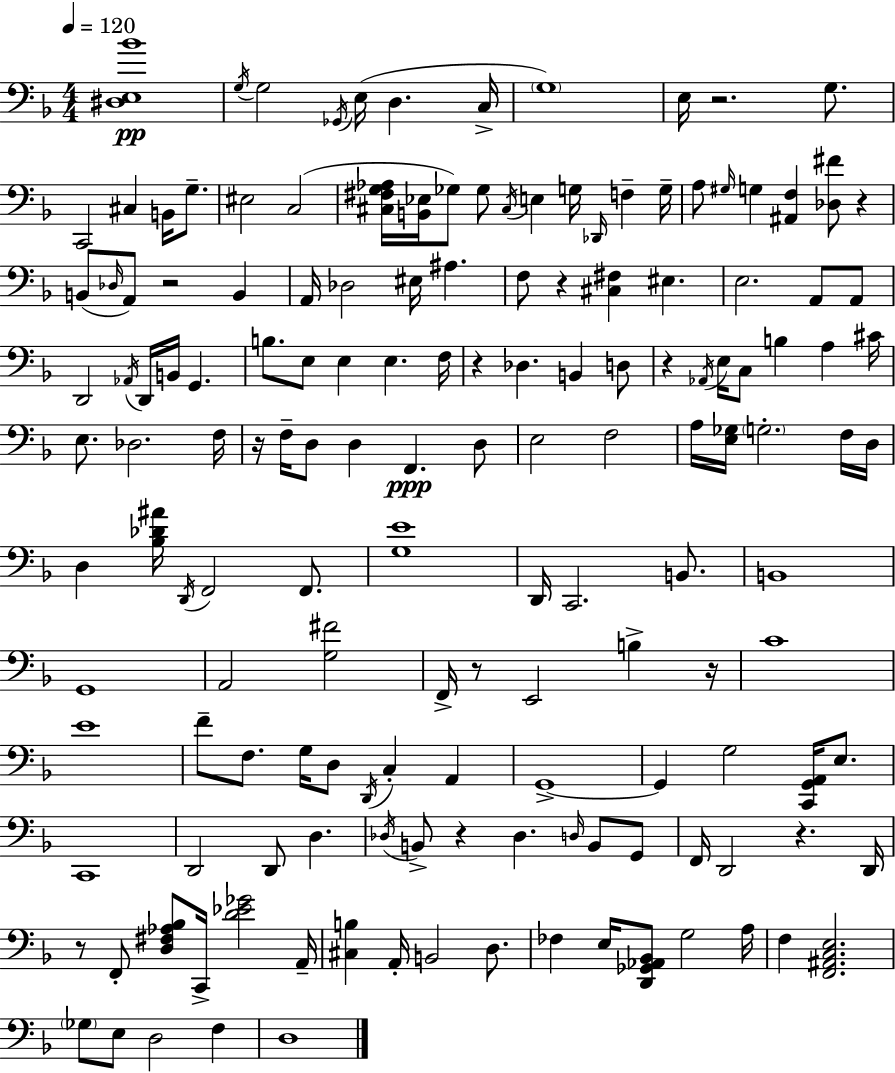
{
  \clef bass
  \numericTimeSignature
  \time 4/4
  \key f \major
  \tempo 4 = 120
  <dis e bes'>1\pp | \acciaccatura { g16 } g2 \acciaccatura { ges,16 } e16( d4. c16-> | \parenthesize g1) | e16 r2. g8. | \break c,2 cis4 b,16 g8.-- | eis2 c2( | <cis fis g aes>16 <b, ees>16 ges8) ges8 \acciaccatura { cis16 } e4 g16 \grace { des,16 } f4-- g16-- | a8 \grace { gis16 } g4 <ais, f>4 <des fis'>8 r4 | \break b,8( \grace { des16 } a,8) r2 b,4 | a,16 des2 eis16 ais4. | f8 r4 <cis fis>4 eis4. | e2. a,8 a,8 | \break d,2 \acciaccatura { aes,16 } d,16 b,16 g,4. | b8. e8 e4 e4. f16 | r4 des4. b,4 d8 | r4 \acciaccatura { aes,16 } e16 c8 b4 a4 cis'16 | \break e8. des2. f16 | r16 f16-- d8 d4 f,4.\ppp d8 | e2 f2 | a16 <e ges>16 \parenthesize g2.-. f16 d16 | \break d4 <bes des' ais'>16 \acciaccatura { d,16 } f,2 f,8. | <g e'>1 | d,16 c,2. b,8. | b,1 | \break g,1 | a,2 <g fis'>2 | f,16-> r8 e,2 b4-> r16 | c'1 | \break e'1 | f'8-- f8. g16 d8 \acciaccatura { d,16 } c4-. a,4 | g,1->~ | g,4 g2 <c, g, a,>16 e8. | \break c,1 | d,2 d,8 d4. | \acciaccatura { des16 } b,8-> r4 des4. \grace { d16 } b,8 g,8 | f,16 d,2 r4. d,16 | \break r8 f,8-. <d fis aes bes>8 c,16-> <d' ees' ges'>2 a,16-- | <cis b>4 a,16-. b,2 d8. | fes4 e16 <d, ges, aes, bes,>8 g2 a16 | f4 <f, ais, c e>2. | \break \parenthesize ges8 e8 d2 f4 | d1 | \bar "|."
}